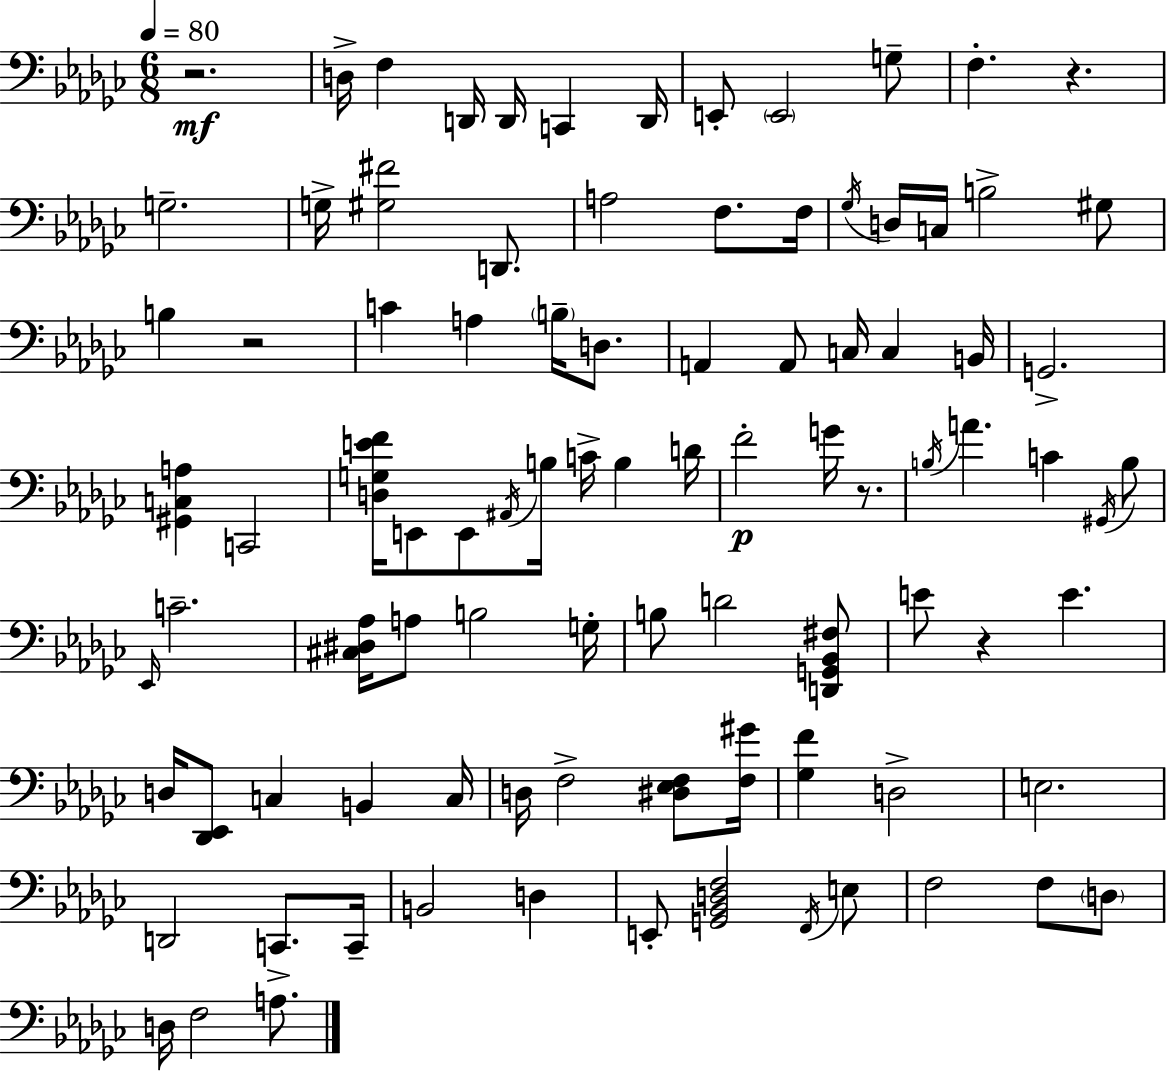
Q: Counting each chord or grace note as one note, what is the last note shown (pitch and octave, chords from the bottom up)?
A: A3